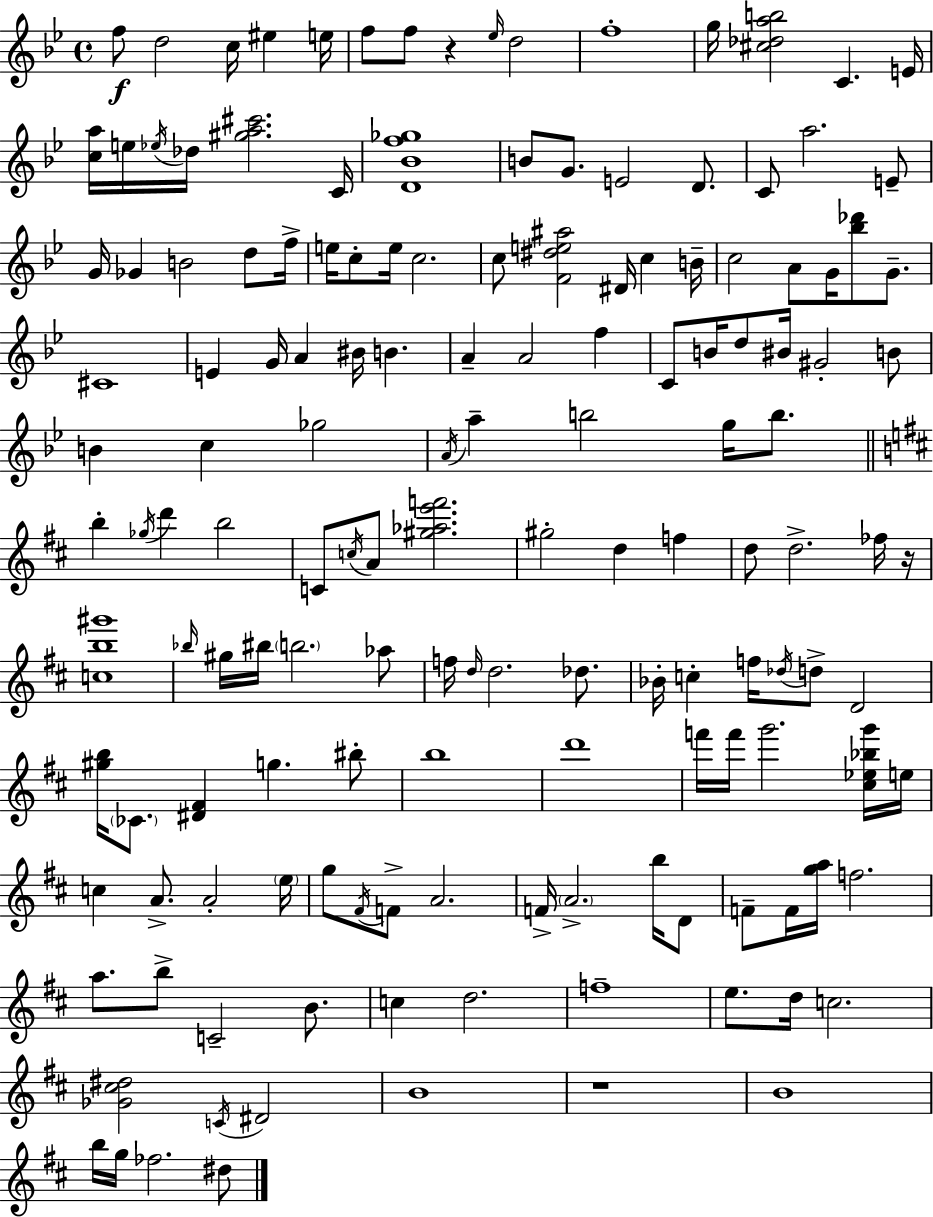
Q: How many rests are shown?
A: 3